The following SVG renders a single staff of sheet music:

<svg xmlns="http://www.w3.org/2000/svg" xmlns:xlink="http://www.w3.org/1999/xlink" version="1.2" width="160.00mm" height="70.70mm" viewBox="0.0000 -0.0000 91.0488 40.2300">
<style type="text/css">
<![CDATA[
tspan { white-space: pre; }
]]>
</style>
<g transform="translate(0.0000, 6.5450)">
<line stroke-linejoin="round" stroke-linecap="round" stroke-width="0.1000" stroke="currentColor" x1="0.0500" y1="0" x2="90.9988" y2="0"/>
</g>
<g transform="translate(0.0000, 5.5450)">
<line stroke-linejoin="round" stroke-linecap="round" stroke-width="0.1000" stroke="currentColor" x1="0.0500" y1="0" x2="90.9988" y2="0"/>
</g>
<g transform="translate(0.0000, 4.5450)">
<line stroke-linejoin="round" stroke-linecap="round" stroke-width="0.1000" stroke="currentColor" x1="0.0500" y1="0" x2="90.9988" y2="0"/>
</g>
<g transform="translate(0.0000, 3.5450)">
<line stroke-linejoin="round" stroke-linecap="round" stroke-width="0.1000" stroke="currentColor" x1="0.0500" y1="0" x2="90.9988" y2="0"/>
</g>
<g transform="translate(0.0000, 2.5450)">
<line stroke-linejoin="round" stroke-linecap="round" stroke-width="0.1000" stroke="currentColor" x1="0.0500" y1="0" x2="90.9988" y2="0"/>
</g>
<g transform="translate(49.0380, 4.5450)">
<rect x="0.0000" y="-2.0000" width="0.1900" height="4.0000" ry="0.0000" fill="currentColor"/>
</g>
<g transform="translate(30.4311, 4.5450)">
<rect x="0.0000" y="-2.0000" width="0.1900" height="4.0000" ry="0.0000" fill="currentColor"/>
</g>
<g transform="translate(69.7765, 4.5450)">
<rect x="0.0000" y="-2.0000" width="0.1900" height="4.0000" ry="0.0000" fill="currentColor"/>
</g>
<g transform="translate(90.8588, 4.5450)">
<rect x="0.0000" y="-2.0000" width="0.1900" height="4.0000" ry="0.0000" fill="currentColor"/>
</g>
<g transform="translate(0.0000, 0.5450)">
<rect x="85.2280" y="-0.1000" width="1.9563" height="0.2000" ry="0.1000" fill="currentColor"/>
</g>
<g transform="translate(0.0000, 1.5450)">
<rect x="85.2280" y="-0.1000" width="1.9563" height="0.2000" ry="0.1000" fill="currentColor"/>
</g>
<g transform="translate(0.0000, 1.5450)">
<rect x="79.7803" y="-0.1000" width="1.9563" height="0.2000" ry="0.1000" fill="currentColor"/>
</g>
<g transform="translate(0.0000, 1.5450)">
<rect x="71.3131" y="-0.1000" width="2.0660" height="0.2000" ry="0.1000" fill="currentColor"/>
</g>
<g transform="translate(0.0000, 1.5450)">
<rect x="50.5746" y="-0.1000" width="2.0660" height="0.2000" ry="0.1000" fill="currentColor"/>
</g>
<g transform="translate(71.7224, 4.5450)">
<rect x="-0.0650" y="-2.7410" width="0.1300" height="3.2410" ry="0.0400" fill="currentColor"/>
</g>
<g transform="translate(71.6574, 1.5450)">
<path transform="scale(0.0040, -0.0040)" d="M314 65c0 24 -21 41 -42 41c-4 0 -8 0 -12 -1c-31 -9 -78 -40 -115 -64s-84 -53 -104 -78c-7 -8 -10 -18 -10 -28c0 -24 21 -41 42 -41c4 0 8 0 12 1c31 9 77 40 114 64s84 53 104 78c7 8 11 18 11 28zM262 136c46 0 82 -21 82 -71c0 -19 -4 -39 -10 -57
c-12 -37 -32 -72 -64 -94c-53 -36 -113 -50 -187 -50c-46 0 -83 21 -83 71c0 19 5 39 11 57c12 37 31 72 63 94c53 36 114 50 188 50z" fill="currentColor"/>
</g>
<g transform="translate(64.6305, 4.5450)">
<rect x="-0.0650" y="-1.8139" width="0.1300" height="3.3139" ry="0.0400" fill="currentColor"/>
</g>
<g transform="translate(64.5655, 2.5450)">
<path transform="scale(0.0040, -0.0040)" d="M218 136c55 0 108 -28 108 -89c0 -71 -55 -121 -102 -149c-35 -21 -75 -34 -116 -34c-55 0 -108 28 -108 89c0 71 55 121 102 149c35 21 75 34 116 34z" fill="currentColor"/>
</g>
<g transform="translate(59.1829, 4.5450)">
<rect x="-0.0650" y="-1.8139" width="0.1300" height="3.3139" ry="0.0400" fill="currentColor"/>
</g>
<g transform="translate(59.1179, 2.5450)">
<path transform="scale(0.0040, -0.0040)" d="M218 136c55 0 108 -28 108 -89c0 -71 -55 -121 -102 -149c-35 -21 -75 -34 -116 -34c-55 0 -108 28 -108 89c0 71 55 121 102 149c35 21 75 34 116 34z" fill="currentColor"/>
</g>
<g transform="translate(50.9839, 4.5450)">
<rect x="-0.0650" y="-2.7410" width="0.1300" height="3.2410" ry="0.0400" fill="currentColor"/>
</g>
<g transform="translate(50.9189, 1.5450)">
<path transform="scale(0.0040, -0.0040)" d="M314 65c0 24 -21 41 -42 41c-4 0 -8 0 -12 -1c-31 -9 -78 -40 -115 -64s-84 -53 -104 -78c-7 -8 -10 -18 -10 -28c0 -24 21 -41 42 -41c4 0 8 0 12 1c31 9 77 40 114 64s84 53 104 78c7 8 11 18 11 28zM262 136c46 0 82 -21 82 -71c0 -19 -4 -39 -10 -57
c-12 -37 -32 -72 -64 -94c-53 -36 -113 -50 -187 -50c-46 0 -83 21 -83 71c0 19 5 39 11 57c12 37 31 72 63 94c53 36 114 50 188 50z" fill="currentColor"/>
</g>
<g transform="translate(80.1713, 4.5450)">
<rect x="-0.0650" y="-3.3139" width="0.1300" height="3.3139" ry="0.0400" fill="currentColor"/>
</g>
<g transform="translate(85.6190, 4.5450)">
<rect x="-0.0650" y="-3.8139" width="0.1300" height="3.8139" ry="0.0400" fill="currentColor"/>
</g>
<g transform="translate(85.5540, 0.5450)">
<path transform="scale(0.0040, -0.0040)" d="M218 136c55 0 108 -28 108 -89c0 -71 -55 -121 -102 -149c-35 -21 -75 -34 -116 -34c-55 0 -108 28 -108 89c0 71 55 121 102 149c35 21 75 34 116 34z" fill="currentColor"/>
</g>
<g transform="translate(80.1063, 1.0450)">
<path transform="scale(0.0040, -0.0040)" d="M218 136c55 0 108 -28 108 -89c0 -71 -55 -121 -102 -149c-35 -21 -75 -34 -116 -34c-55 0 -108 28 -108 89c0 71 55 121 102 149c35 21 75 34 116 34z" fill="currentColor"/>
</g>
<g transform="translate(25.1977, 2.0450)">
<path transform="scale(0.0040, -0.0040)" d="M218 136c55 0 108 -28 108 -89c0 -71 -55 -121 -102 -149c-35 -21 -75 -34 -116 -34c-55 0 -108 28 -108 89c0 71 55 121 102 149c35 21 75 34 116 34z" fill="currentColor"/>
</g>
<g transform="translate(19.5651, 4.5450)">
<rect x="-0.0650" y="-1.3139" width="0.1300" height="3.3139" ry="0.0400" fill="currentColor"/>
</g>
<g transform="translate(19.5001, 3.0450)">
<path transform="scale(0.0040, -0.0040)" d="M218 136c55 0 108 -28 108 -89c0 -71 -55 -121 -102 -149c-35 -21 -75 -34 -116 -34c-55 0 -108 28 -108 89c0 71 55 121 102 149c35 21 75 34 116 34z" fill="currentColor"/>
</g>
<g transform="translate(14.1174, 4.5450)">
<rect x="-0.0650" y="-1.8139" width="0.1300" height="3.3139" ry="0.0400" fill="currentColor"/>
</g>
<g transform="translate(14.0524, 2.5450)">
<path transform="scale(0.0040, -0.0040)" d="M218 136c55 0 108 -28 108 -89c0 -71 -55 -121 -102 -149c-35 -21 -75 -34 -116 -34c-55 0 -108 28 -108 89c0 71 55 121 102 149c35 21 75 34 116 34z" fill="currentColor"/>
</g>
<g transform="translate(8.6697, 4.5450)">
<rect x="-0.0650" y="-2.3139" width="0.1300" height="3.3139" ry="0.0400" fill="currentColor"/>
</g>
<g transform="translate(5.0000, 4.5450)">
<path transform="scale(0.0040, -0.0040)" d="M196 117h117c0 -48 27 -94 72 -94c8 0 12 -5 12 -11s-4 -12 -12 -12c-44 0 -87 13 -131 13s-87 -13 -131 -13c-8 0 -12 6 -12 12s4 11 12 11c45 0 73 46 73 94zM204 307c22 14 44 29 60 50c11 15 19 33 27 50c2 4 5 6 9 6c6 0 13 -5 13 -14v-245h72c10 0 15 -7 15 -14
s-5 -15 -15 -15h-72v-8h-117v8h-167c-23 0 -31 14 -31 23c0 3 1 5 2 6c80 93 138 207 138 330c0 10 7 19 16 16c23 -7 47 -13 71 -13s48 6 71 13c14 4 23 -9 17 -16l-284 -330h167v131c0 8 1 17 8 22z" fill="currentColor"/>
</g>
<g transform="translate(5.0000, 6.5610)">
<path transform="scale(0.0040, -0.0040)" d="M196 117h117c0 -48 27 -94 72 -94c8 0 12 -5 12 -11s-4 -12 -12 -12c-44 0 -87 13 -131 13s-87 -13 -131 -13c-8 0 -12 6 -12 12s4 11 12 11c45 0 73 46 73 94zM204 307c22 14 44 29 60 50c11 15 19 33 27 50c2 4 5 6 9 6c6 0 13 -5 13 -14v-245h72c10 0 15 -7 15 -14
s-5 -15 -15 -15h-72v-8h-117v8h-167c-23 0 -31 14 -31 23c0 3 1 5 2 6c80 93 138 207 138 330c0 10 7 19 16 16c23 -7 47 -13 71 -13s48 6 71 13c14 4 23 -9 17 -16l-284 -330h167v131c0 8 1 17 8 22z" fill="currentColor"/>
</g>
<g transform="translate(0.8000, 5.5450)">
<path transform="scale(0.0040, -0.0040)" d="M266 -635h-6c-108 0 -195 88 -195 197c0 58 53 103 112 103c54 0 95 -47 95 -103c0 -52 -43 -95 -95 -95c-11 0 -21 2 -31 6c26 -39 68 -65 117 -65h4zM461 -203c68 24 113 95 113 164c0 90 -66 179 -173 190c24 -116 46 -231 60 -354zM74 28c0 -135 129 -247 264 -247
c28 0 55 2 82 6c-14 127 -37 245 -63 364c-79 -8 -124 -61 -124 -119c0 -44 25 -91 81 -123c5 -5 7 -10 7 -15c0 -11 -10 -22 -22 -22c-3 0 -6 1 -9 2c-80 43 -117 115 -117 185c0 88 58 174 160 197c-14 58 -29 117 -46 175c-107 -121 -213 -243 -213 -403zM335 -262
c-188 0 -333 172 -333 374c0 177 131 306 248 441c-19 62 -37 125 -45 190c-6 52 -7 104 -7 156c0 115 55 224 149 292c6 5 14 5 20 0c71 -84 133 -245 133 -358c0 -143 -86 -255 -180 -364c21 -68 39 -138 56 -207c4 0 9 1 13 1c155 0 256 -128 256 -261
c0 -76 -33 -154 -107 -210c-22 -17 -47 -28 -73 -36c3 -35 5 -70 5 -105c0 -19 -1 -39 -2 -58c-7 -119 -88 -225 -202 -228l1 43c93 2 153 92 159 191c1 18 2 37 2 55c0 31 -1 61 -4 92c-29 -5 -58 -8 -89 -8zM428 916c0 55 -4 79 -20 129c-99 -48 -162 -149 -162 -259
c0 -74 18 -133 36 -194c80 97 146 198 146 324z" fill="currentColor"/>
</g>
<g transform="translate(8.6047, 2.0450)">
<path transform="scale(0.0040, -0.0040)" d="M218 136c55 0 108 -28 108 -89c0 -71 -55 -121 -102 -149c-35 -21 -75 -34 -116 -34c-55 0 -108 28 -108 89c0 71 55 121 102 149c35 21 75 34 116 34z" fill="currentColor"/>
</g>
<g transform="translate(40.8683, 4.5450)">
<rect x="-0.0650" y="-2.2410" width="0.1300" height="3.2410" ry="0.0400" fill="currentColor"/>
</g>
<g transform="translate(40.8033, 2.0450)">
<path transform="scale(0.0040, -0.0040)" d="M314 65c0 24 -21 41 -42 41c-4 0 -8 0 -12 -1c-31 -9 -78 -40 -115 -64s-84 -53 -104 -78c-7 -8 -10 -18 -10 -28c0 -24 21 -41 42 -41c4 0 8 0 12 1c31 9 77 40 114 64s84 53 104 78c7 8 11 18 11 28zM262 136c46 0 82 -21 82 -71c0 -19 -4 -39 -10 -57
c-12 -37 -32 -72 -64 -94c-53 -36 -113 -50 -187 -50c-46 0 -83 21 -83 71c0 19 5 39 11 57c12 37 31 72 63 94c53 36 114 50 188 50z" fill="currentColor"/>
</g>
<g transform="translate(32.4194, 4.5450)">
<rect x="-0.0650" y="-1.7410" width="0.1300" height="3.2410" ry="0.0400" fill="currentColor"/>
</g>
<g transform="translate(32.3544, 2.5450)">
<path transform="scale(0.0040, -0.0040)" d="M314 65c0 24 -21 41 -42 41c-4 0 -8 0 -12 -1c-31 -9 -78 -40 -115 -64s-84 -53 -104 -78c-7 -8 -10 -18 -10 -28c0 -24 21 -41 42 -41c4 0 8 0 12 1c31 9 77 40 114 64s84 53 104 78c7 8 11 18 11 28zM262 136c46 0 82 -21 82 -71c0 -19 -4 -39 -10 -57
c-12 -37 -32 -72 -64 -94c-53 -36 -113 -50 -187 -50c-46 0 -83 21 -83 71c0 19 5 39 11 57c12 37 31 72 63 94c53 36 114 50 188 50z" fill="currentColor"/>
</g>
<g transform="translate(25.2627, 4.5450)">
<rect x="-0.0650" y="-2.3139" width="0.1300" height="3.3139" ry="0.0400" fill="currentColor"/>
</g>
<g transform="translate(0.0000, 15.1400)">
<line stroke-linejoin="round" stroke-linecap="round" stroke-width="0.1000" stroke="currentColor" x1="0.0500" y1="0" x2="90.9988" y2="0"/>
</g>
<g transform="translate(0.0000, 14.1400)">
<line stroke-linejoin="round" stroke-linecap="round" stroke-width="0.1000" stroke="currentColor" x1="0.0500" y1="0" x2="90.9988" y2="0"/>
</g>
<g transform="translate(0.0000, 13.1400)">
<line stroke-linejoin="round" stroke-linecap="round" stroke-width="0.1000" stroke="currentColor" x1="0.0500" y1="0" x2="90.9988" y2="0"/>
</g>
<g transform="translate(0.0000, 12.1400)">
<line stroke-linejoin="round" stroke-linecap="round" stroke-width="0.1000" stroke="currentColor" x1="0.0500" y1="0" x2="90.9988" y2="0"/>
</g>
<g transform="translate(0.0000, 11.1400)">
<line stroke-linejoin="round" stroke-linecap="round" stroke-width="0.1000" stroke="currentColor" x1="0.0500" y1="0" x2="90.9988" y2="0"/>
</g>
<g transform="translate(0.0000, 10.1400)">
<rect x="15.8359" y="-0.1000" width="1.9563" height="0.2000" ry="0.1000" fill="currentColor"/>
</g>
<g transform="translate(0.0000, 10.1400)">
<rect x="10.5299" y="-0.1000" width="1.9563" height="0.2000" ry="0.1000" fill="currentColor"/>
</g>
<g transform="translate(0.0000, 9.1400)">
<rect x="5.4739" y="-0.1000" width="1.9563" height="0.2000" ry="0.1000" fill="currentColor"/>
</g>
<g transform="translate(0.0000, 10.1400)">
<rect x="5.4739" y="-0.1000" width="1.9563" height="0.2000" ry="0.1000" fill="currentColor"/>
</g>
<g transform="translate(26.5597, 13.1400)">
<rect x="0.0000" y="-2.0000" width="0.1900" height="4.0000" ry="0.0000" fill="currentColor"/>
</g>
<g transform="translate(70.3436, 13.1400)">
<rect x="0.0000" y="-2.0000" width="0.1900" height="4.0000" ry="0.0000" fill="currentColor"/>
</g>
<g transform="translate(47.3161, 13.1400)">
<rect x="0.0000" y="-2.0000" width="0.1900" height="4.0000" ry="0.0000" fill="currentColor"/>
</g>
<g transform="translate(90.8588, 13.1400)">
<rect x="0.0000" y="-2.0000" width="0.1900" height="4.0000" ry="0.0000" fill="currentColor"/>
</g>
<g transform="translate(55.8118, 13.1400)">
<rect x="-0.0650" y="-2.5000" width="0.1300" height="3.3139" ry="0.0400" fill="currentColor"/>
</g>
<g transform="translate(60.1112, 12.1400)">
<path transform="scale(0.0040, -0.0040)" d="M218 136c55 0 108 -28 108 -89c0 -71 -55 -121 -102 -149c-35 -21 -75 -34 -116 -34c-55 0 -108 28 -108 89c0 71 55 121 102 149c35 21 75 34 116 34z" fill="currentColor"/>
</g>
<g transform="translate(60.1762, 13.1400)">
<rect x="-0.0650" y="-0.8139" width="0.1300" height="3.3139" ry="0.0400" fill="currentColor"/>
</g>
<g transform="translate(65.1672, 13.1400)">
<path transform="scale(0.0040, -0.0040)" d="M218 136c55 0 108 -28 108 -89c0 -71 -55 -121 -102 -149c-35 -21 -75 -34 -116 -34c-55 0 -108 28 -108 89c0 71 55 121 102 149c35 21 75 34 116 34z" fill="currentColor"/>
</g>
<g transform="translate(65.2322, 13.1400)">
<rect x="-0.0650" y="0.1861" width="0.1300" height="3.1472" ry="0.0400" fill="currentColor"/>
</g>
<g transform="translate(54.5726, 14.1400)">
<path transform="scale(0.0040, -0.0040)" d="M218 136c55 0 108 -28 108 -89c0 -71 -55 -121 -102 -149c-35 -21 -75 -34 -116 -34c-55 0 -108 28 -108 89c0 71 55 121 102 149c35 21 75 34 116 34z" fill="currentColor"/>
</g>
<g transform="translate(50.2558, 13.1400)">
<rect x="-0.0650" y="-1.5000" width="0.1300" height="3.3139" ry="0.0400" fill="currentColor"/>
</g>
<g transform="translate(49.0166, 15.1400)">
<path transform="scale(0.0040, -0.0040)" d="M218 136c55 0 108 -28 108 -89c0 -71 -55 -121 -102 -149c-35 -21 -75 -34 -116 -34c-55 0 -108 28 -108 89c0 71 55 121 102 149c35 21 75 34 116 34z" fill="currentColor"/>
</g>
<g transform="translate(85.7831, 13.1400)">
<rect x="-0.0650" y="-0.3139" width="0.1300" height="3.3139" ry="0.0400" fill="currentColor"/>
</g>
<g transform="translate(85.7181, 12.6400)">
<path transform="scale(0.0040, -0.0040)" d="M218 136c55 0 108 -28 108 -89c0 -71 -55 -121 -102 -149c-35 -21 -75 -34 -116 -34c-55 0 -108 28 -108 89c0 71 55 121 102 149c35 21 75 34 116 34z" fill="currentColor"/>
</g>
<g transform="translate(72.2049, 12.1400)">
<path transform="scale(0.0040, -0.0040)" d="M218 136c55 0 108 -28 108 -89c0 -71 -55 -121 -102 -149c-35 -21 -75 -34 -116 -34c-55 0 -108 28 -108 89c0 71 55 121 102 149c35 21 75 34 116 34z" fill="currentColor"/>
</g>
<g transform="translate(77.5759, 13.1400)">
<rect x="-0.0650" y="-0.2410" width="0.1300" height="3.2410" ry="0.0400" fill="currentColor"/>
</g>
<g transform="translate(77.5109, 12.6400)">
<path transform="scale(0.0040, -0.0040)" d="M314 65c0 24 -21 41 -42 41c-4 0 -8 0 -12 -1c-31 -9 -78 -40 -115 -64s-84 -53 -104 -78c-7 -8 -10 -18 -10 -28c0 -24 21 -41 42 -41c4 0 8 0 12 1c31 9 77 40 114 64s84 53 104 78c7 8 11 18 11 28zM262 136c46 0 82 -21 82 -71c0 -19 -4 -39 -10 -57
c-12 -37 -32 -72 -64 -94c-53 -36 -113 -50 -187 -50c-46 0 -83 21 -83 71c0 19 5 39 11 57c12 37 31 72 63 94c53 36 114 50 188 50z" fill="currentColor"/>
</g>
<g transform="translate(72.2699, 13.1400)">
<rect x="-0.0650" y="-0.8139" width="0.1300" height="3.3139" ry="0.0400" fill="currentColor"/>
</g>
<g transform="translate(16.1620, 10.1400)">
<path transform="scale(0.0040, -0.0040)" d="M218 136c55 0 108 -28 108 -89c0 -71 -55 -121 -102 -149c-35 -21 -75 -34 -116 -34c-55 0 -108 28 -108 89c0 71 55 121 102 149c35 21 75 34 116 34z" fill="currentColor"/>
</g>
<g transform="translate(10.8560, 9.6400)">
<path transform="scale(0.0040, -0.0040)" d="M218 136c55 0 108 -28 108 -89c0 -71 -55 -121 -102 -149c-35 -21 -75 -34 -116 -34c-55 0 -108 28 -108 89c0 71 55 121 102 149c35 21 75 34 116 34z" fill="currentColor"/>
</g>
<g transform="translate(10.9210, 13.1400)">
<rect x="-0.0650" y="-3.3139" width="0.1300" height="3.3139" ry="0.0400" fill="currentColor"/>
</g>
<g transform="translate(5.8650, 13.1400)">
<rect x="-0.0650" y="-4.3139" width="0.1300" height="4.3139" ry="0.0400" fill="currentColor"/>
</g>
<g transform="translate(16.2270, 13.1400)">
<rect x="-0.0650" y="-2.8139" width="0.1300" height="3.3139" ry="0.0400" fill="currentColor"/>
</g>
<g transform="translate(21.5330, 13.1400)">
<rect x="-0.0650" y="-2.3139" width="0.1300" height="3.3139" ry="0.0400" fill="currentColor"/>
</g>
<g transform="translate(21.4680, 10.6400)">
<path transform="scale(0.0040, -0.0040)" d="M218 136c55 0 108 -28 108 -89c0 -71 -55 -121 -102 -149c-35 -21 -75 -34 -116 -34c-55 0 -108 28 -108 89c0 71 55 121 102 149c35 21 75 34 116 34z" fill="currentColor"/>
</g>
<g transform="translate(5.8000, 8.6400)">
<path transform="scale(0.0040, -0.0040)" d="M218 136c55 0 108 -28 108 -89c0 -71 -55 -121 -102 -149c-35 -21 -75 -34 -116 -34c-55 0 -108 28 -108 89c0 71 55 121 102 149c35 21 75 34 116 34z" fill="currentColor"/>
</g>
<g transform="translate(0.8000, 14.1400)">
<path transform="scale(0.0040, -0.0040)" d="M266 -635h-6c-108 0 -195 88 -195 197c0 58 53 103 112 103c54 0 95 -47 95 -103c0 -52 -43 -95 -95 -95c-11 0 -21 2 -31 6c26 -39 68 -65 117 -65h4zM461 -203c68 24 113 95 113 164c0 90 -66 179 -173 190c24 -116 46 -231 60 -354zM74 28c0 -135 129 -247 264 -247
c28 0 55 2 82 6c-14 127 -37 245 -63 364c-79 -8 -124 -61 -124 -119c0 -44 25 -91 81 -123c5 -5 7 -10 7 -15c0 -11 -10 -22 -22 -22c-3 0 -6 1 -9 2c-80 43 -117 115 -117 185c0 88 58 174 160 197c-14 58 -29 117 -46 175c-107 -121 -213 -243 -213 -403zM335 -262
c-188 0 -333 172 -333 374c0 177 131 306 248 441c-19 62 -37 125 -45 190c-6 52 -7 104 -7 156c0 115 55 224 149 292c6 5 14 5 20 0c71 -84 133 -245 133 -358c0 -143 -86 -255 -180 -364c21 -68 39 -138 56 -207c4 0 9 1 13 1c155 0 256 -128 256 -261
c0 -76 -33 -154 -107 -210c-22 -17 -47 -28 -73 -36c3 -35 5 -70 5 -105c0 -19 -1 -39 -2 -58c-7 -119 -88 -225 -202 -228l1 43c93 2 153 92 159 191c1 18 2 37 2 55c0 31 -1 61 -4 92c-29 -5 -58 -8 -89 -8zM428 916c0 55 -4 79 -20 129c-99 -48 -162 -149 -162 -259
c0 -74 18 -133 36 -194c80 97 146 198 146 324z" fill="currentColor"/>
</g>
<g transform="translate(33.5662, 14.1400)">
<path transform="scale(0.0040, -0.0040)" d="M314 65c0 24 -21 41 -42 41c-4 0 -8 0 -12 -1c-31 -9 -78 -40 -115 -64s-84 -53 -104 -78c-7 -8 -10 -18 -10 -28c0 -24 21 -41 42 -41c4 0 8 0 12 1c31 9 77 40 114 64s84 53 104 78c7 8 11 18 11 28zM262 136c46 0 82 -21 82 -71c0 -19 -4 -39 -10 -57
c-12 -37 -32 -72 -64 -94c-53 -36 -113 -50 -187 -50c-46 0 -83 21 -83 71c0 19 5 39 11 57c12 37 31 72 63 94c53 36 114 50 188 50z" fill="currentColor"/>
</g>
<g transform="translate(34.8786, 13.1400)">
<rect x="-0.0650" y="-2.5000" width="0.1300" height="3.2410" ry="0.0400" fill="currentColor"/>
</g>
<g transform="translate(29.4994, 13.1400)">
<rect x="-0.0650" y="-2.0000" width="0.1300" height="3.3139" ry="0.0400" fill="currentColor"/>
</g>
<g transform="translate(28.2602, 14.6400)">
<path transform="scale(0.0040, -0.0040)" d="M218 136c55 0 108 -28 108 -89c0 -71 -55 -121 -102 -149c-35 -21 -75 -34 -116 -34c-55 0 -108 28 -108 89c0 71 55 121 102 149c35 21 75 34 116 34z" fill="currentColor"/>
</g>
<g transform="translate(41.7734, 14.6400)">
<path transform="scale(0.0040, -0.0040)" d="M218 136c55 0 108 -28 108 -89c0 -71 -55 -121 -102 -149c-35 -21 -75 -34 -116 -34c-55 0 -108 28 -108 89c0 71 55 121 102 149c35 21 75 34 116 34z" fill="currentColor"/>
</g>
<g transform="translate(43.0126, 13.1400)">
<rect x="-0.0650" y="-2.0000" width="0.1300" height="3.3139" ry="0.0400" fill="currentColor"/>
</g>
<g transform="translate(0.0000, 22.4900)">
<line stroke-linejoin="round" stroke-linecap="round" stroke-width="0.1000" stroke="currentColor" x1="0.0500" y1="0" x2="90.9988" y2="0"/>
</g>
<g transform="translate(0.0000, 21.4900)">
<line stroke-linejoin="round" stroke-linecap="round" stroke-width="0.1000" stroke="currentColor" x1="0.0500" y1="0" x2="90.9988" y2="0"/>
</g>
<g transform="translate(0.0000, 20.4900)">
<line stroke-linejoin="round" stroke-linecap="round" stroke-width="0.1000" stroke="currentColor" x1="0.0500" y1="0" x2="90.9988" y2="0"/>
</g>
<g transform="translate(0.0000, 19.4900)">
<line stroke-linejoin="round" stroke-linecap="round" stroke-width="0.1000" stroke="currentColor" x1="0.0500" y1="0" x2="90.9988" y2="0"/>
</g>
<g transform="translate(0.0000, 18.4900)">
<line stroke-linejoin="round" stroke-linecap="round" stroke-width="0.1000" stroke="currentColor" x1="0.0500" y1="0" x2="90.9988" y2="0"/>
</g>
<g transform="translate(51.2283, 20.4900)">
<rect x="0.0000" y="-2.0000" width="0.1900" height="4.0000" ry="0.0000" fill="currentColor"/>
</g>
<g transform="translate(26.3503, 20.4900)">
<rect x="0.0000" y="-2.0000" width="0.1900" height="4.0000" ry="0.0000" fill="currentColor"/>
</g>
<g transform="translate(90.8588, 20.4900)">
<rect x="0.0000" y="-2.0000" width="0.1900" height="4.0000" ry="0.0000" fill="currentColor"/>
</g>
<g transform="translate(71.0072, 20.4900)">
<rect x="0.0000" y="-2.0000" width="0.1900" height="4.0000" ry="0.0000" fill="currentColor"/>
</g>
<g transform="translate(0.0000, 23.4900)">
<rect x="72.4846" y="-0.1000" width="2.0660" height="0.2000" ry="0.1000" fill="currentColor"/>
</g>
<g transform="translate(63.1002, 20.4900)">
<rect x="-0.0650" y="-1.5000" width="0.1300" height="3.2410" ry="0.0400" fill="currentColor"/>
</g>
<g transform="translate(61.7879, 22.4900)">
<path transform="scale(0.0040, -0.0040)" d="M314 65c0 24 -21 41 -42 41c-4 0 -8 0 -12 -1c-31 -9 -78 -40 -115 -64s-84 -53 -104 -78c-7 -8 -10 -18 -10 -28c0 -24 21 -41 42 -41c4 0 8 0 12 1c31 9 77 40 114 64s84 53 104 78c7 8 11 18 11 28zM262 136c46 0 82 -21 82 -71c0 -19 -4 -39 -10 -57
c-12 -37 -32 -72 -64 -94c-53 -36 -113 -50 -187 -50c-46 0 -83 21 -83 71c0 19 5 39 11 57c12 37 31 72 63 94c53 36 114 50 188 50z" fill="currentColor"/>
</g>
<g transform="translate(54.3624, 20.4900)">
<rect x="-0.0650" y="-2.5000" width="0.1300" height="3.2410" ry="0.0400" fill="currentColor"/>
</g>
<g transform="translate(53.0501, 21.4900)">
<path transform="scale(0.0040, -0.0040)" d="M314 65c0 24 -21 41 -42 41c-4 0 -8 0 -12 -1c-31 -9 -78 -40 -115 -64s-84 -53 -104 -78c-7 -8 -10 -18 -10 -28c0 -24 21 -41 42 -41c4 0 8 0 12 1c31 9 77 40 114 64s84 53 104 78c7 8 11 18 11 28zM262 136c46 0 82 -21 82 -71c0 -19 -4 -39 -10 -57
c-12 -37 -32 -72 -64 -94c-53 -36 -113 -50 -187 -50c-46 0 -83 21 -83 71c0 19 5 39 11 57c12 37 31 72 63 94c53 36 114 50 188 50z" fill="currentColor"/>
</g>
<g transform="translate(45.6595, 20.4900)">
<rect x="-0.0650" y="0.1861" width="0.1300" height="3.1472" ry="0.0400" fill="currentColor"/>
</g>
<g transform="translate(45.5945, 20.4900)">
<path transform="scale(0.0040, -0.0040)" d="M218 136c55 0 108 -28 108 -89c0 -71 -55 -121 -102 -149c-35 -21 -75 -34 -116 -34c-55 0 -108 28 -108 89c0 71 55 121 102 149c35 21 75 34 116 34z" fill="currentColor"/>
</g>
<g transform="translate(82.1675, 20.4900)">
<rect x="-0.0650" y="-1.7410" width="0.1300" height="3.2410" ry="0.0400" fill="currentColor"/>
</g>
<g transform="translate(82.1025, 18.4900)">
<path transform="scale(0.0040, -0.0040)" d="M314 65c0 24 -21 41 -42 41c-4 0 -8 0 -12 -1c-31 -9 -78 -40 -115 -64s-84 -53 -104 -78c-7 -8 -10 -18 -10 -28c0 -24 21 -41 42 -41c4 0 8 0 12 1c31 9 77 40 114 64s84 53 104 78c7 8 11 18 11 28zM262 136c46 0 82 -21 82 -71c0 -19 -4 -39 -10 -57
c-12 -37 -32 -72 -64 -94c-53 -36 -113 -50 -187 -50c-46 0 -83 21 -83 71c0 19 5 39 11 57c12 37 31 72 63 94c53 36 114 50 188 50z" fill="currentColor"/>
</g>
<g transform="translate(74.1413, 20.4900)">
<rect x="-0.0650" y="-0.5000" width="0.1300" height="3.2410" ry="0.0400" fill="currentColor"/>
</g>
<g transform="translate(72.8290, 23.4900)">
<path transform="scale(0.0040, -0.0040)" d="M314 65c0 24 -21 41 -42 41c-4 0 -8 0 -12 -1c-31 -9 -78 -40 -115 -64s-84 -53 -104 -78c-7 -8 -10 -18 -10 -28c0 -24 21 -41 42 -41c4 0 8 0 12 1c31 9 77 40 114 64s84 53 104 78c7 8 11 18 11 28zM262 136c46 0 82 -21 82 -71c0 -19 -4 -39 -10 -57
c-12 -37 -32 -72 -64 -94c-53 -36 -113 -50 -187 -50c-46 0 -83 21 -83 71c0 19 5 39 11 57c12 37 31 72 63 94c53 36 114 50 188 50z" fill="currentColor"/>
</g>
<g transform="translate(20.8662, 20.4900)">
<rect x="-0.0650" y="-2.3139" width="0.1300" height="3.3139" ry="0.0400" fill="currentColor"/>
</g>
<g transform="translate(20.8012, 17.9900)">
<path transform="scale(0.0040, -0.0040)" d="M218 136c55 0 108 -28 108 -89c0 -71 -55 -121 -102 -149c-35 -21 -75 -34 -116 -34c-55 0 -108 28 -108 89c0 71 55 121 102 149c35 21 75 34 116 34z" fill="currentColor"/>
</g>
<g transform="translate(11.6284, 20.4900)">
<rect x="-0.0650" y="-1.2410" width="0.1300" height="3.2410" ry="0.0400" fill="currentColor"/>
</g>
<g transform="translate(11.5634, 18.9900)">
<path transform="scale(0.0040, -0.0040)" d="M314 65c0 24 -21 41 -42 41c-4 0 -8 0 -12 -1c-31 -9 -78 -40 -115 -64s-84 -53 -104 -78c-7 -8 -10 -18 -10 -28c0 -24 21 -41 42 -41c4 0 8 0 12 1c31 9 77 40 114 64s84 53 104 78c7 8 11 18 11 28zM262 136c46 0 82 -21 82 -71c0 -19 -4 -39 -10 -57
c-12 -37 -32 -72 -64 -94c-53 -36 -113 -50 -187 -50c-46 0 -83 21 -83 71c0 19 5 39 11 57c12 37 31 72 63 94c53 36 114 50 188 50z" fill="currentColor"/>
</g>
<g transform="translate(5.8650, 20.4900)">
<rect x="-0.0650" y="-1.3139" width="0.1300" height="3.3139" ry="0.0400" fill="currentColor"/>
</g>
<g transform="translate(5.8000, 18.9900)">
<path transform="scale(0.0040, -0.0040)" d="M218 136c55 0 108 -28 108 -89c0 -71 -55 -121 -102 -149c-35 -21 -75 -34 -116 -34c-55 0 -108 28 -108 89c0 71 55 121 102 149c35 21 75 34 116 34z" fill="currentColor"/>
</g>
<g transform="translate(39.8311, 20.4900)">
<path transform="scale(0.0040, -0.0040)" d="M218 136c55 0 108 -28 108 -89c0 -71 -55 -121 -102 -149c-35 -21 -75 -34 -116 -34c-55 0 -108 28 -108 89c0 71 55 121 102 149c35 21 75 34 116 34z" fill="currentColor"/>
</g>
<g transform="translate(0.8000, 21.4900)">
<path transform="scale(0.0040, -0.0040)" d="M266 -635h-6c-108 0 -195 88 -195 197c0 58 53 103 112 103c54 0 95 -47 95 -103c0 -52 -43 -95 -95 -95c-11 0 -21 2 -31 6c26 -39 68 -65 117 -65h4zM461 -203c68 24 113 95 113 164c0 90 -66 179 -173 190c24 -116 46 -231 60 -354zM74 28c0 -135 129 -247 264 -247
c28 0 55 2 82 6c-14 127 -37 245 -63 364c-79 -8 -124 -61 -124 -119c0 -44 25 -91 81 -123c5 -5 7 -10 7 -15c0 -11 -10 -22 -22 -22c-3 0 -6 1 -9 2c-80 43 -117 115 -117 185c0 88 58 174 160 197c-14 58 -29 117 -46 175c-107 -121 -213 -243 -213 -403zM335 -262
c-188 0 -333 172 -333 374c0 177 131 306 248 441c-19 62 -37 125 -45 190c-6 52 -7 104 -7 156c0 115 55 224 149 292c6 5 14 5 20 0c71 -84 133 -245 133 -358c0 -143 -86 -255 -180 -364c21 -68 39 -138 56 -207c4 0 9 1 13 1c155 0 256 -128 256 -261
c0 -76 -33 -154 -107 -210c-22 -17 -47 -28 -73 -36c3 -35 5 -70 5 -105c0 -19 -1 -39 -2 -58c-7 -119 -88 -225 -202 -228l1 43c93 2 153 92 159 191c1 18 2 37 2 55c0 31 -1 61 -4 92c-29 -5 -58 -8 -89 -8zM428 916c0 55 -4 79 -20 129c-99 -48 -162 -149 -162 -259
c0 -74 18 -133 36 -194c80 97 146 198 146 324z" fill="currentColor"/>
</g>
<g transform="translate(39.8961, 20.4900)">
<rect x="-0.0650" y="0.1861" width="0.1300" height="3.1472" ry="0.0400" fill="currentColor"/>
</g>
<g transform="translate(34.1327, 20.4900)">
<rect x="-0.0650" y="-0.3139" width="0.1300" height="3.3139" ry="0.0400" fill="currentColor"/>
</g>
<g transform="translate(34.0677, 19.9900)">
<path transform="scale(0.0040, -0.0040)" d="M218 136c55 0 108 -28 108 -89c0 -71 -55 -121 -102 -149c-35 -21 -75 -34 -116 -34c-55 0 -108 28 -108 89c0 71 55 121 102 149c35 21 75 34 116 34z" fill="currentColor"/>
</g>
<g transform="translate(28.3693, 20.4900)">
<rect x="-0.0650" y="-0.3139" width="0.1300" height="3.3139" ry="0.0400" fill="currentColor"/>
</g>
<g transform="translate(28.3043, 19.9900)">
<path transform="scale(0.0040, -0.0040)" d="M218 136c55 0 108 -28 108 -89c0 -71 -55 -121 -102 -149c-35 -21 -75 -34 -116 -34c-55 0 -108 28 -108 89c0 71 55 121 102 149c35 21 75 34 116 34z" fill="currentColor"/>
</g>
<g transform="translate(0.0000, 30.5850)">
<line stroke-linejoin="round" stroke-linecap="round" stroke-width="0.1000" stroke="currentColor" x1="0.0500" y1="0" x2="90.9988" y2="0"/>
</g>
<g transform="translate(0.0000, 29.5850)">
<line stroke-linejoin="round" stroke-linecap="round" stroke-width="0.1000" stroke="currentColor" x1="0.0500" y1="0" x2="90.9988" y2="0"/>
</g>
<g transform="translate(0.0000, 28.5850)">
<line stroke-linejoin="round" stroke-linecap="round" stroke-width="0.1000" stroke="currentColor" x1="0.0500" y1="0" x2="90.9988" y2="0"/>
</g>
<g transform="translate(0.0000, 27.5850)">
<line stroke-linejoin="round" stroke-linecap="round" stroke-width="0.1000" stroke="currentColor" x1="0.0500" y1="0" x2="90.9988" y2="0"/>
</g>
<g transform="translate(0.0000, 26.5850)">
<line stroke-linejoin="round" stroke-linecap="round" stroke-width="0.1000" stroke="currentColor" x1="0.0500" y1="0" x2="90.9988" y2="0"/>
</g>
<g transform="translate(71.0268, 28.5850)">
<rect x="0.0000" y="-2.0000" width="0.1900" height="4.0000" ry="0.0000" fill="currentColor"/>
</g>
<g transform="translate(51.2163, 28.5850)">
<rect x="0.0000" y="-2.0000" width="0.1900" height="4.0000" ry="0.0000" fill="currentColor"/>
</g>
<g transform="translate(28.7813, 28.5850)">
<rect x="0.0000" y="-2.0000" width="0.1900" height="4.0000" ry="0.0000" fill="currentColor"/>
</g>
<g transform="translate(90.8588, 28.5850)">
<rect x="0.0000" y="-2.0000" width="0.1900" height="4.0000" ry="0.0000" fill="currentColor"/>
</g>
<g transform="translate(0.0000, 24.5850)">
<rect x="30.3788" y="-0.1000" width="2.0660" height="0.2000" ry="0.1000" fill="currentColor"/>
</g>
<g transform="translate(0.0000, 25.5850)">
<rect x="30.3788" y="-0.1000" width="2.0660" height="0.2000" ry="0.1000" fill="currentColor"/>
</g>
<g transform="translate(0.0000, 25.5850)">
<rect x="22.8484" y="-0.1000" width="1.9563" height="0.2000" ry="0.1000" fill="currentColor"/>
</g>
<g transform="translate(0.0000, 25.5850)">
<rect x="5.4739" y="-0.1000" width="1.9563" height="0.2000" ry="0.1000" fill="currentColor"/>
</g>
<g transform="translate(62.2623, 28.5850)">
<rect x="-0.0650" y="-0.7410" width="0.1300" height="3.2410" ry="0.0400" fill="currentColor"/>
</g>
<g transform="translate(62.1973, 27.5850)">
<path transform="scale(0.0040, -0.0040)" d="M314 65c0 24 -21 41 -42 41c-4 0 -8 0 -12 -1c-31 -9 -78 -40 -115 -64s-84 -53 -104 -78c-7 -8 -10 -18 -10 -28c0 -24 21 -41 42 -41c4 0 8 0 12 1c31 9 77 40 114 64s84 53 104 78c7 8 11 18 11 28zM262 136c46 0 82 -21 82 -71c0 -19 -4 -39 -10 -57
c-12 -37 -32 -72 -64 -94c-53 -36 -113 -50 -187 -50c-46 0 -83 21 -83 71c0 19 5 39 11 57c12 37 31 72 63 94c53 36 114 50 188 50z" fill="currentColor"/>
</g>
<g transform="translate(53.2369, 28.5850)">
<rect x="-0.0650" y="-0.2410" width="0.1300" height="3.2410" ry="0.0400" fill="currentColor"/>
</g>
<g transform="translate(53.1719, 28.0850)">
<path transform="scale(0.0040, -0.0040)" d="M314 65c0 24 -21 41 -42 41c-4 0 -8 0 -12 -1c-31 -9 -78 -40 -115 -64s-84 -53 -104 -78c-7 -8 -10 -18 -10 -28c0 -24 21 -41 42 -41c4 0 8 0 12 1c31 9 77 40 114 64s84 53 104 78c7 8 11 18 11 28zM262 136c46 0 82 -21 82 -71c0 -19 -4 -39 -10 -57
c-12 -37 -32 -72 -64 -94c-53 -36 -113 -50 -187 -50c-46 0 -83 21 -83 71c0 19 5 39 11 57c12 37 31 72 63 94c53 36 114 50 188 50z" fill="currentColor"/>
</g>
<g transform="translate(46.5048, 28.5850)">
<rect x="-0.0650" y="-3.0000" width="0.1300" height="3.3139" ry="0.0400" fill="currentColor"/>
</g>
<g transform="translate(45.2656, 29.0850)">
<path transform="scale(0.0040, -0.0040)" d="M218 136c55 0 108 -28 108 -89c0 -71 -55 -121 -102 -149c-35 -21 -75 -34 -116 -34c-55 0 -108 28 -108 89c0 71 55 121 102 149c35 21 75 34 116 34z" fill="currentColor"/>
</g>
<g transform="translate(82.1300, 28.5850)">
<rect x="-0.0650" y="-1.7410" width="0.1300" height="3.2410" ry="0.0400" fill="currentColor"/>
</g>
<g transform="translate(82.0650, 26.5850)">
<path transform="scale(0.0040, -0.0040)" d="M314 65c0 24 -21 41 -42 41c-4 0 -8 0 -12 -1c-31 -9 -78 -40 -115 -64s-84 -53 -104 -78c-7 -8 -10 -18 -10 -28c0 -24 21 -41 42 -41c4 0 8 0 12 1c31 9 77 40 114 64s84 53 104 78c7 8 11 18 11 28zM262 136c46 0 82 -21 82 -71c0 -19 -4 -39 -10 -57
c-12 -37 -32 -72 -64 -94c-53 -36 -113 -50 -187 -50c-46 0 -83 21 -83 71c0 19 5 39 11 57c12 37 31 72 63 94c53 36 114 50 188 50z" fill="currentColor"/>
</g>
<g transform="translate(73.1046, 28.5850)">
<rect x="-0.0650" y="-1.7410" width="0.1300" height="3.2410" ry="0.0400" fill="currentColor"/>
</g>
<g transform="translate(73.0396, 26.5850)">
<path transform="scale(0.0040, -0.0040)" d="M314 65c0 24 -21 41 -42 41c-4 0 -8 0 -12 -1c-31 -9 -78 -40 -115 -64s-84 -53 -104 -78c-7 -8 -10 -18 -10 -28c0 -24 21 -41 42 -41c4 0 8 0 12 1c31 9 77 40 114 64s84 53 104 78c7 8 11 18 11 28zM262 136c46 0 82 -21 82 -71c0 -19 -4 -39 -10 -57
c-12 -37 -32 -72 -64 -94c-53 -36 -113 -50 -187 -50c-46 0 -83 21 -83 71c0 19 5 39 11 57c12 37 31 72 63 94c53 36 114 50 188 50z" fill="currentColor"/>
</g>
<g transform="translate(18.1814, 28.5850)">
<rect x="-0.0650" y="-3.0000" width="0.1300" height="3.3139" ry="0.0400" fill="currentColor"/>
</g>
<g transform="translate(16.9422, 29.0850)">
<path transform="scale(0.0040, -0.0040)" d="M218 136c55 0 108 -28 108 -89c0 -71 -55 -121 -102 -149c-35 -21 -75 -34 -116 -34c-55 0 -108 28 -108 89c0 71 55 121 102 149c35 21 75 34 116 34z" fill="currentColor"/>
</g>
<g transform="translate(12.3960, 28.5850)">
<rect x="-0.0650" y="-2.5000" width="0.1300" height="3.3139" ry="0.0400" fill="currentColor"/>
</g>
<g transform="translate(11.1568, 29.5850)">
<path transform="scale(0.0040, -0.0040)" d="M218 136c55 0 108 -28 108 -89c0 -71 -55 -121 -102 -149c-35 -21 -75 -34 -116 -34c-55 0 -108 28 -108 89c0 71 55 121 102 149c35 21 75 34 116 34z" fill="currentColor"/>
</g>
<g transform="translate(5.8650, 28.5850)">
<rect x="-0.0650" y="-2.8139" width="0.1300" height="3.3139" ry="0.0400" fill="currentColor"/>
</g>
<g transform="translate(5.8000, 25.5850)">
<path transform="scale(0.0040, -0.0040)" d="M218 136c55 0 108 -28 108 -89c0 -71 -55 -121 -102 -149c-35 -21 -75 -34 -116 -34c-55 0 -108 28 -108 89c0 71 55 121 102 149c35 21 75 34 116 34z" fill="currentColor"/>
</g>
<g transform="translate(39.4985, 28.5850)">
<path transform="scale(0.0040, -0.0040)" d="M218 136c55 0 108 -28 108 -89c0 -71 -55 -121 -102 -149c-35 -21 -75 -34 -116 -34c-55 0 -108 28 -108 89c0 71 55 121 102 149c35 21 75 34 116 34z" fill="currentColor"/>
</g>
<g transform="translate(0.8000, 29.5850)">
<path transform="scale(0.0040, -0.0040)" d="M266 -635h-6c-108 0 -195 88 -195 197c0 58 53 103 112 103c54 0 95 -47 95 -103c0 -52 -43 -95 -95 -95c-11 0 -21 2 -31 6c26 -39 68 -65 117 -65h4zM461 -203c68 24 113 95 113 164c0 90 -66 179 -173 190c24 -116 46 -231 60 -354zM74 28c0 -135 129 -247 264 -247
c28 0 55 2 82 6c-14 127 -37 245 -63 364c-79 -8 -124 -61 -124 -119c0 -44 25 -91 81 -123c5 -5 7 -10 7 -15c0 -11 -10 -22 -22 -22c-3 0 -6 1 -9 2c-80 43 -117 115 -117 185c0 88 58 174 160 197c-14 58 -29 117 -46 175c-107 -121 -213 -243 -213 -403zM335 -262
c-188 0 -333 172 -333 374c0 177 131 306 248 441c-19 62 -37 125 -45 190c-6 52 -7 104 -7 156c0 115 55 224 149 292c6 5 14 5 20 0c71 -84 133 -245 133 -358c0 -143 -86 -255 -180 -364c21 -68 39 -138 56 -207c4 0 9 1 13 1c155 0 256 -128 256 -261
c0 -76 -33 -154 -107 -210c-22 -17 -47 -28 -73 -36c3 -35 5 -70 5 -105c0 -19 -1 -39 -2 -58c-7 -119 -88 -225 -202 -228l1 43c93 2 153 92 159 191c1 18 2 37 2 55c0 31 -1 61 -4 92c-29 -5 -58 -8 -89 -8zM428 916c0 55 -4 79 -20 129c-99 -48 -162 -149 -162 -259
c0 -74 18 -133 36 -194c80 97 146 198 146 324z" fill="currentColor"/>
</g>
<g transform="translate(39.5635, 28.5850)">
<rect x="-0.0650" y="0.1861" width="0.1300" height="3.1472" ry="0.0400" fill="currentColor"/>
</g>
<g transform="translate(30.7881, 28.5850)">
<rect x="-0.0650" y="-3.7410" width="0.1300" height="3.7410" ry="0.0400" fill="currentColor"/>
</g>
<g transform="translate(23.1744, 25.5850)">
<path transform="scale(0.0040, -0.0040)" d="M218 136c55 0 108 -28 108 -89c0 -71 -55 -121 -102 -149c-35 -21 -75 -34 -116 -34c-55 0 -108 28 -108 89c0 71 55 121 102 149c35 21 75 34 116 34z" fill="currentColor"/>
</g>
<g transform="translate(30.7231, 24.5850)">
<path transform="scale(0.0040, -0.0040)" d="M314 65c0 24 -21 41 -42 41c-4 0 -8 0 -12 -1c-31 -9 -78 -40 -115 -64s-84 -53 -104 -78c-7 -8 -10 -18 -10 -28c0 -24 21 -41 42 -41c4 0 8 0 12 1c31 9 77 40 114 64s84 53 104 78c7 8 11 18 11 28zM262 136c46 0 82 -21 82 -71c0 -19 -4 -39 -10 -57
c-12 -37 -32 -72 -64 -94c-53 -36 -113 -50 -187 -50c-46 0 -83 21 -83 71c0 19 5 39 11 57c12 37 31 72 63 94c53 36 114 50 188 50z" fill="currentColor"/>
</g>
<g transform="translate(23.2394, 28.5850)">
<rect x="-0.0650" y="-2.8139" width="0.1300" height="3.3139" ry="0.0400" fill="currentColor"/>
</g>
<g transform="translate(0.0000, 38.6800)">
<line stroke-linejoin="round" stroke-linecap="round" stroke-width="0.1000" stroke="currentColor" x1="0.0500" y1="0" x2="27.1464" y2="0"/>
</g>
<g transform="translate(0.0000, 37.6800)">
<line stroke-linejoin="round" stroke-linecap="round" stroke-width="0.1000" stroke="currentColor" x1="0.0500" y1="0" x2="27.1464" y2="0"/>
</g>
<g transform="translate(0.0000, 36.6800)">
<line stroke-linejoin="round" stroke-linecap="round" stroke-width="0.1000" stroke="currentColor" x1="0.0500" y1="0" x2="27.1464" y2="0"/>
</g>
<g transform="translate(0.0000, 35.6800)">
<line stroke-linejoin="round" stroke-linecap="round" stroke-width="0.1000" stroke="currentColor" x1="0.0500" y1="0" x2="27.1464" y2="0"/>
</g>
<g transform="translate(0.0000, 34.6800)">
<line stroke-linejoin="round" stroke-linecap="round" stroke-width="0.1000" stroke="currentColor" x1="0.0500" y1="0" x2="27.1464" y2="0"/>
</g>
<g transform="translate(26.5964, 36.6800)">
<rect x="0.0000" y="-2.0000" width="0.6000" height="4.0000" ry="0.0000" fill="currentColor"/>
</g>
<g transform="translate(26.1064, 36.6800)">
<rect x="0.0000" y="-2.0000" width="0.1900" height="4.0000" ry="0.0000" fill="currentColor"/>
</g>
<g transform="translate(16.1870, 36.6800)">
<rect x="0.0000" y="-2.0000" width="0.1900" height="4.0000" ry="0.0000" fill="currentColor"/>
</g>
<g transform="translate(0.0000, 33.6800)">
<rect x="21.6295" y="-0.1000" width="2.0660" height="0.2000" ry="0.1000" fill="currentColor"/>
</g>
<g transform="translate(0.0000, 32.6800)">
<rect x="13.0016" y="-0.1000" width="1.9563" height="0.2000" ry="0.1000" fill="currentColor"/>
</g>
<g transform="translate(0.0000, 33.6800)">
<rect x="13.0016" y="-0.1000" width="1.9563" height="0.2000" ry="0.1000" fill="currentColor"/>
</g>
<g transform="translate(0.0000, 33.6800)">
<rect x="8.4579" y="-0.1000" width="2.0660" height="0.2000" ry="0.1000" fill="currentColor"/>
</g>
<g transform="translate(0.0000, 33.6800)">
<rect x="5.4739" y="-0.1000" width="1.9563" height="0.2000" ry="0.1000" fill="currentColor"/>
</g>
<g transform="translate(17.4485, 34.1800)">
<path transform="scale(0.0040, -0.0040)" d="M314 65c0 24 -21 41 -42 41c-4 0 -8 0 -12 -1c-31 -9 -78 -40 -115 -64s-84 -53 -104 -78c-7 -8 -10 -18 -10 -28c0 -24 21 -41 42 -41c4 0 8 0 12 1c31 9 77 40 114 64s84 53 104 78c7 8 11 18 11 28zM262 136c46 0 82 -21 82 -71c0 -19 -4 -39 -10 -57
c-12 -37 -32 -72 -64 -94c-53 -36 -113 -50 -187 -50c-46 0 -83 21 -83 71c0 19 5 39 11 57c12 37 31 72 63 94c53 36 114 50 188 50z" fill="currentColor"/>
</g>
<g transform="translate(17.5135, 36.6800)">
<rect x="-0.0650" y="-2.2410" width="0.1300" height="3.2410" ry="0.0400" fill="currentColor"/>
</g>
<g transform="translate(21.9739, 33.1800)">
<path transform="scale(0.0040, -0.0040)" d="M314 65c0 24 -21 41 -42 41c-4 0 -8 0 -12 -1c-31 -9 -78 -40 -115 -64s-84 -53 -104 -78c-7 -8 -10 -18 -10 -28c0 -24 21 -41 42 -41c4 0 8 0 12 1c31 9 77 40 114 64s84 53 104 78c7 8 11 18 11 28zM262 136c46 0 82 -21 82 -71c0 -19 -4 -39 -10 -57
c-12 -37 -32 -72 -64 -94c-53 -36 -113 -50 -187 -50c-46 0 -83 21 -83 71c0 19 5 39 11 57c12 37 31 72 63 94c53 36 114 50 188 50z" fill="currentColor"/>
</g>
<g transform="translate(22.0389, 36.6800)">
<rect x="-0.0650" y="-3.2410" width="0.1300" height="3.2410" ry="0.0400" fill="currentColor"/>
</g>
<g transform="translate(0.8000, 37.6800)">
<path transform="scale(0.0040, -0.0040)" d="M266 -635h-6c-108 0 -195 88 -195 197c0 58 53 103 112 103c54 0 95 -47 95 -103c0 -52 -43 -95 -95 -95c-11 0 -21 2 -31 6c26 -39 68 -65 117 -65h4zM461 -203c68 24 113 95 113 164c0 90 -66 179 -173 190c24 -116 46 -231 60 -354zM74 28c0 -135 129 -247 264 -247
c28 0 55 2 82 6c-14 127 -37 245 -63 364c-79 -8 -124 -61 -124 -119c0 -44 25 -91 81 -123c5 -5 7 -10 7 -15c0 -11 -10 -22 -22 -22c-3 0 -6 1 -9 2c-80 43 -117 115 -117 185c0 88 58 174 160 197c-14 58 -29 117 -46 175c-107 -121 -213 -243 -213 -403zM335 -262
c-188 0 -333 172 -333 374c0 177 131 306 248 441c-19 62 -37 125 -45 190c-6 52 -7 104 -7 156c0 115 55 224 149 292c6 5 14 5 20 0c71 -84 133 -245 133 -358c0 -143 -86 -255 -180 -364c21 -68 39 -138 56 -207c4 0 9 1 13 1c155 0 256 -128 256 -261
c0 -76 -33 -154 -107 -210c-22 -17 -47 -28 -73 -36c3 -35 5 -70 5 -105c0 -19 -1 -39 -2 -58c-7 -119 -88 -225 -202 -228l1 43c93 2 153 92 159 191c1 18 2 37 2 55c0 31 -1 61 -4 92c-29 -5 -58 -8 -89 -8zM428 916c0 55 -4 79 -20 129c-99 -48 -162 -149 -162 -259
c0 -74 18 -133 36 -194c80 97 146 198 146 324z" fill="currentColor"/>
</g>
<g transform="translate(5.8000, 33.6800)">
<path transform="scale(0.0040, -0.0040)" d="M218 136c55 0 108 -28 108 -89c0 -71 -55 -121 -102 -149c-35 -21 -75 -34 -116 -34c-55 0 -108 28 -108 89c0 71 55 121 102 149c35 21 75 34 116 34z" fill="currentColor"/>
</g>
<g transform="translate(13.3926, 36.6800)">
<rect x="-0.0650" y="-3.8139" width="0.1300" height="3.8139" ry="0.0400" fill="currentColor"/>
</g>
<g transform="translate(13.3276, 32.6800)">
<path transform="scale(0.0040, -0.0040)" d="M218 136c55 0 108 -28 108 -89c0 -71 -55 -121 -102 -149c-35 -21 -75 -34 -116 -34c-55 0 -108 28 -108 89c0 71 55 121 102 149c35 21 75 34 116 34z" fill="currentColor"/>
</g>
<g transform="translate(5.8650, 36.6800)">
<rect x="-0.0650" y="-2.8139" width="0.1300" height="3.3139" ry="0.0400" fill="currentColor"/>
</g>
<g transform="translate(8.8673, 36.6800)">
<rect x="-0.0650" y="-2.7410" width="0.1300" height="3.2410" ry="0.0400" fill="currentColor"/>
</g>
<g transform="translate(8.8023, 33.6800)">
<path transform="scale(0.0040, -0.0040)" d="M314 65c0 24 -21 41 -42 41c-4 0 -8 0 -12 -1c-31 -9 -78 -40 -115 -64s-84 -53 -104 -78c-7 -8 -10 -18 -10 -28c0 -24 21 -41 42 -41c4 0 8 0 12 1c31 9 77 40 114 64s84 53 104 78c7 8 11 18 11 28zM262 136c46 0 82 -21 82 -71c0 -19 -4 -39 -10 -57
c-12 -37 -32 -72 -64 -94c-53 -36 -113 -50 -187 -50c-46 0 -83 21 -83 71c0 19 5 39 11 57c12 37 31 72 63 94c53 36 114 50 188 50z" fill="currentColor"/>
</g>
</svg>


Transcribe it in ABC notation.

X:1
T:
M:4/4
L:1/8
K:C
g2 f2 e2 g2 | f4 g4 | a4 f2 f2 | a4 b2 c'2 |
d'2 b2 a2 g2 | F2 G4 F2 | E2 G2 d2 B2 | d2 c4 c2 |
e2 e4 g2 | c2 c2 B2 B2 | G4 E4 | C4 f4 |
a2 G2 A2 a2 | c'4 B2 A2 | c4 d4 | f4 f4 |
a2 a4 c'2 | g4 b4 |]